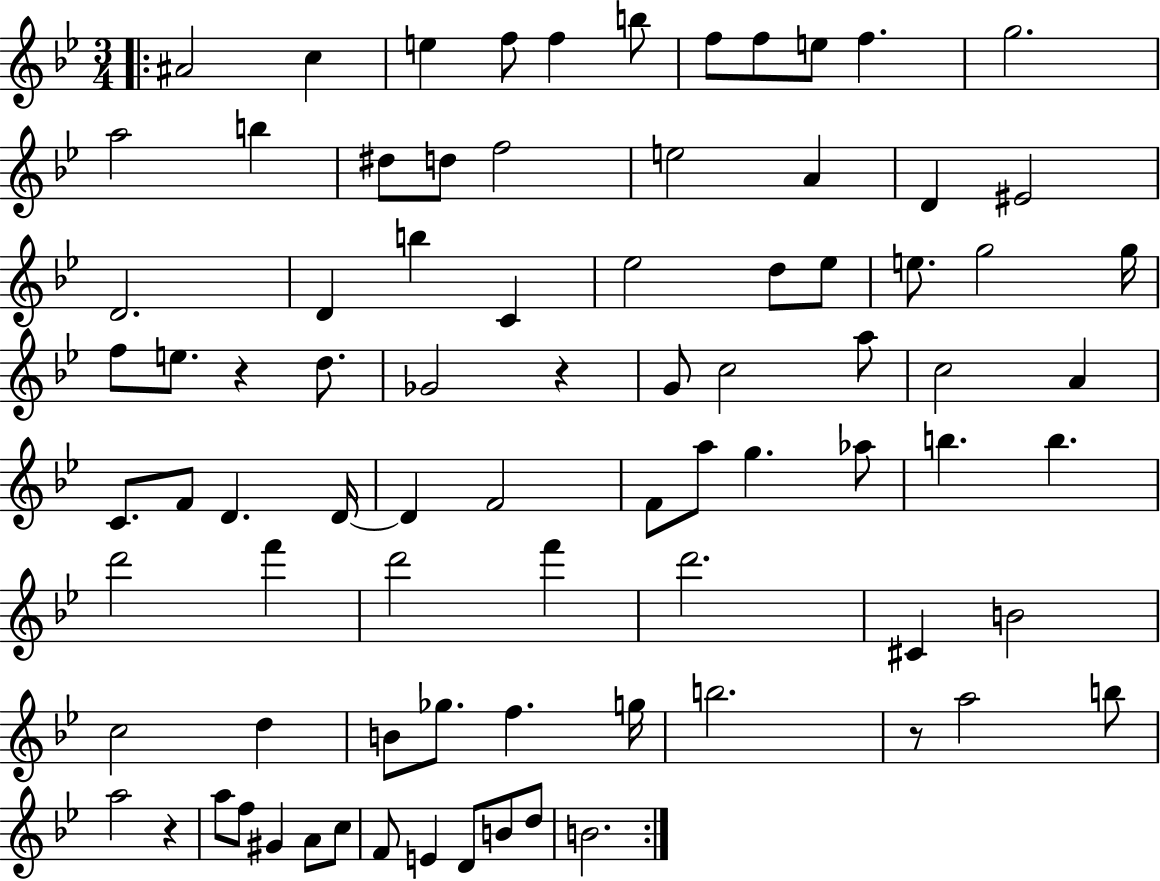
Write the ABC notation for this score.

X:1
T:
M:3/4
L:1/8
K:Bb
|: ^A4 c2 | =e2 f f2 =b | f f =e f3 | g6 |
a4 =b2 | ^d =d f4 | =e4 A2 | D2 ^E4 |
D6 | D2 =b2 C2 | e4 d e | =e3/2 g4 g/2 |
f =e3/2 z2 d3/2 | _G4 z2 | G c4 a | c4 A2 |
C3/2 F D3 D/2- | D2 F4 | F a g3 _a | =b3 =b3 |
d'4 f'2 | d'4 f'2 | d'6 | ^C2 =B4 |
c4 d2 | =B _g3/2 f3 =g/2 | =b6 | z a4 =b |
a4 z2 | a f ^G2 A c | F =E2 D =B d | =B6 :|